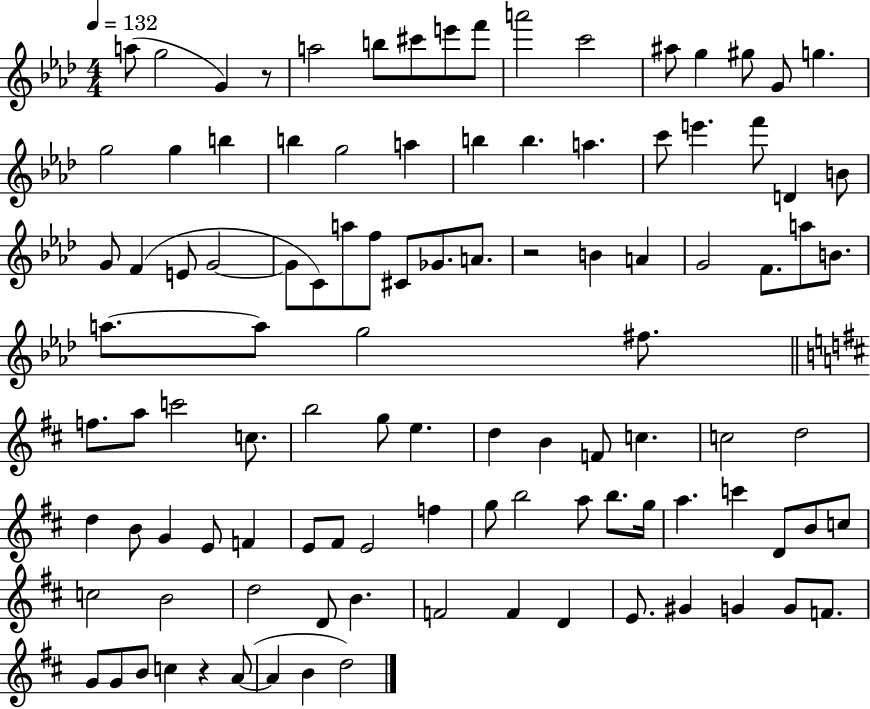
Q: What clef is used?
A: treble